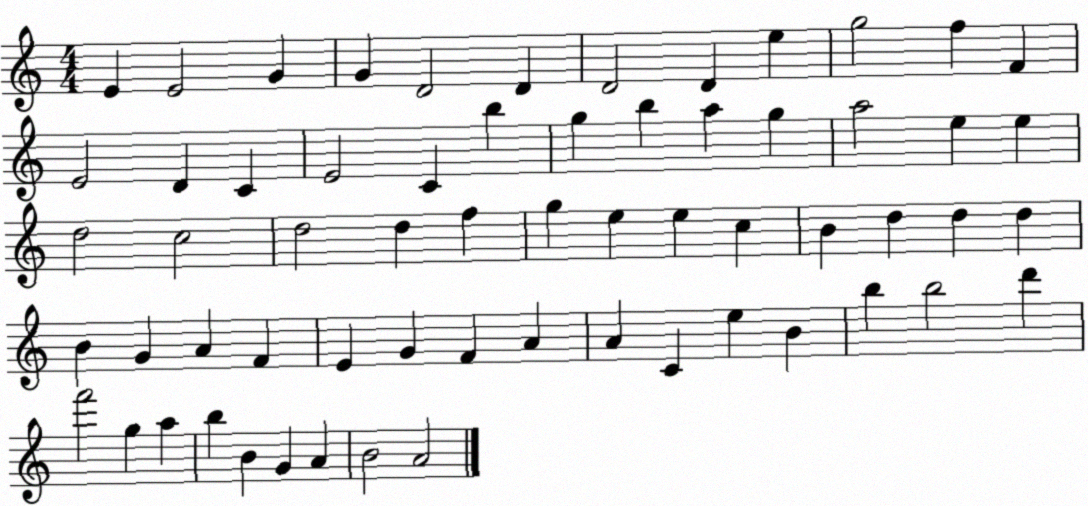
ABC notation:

X:1
T:
M:4/4
L:1/8
K:C
E2 E4 G2 | G2 D4 D2 | D4 D2 e2 | g4 f2 F2 |
E4 D2 C2 | E4 C2 b2 | g2 b2 a2 g2 | a4 e2 e2 |
d4 c4 | d4 d2 f2 | g2 e2 e2 c2 | B2 d2 d2 d2 |
B2 G2 A2 F2 | E2 G2 F2 A2 | A2 C2 e2 B2 | b2 b4 d'2 |
f'4 g2 a2 | b2 B2 G2 A2 | B4 A4 |]